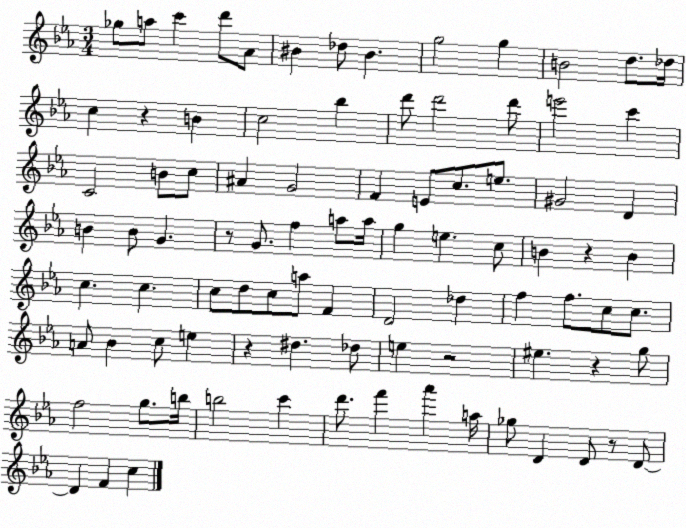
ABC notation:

X:1
T:
M:3/4
L:1/8
K:Eb
_g =a c'2 d' _A | ^B2 _d ^B3 | g4 g2 | =B4 d3/2 _d/2 |
c2 z2 =B2 | c4 b2 | d' d'4 d' | =e'4 c'2 |
C4 =B c | ^A2 G4 | F2 =E c3/2 =e3/2 | ^G4 D2 |
=B2 =B G3 | z G3/2 f2 =a =a/2 | g2 =e3 c | =B2 z2 =B2 |
c3 c3 | c d c =a F2 | D4 _d2 | f2 f3/2 c c3/2 |
=A B2 c =e2 | z2 ^d3 _d | =e2 z4 | ^e3 z2 g |
f4 g3/2 =b/2 | =b4 c'2 | d'3/2 f'2 a'2 =a/2 | _g D2 D z D- |
D2 F2 c2 |]